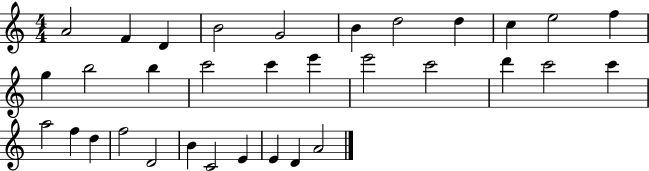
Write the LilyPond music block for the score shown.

{
  \clef treble
  \numericTimeSignature
  \time 4/4
  \key c \major
  a'2 f'4 d'4 | b'2 g'2 | b'4 d''2 d''4 | c''4 e''2 f''4 | \break g''4 b''2 b''4 | c'''2 c'''4 e'''4 | e'''2 c'''2 | d'''4 c'''2 c'''4 | \break a''2 f''4 d''4 | f''2 d'2 | b'4 c'2 e'4 | e'4 d'4 a'2 | \break \bar "|."
}